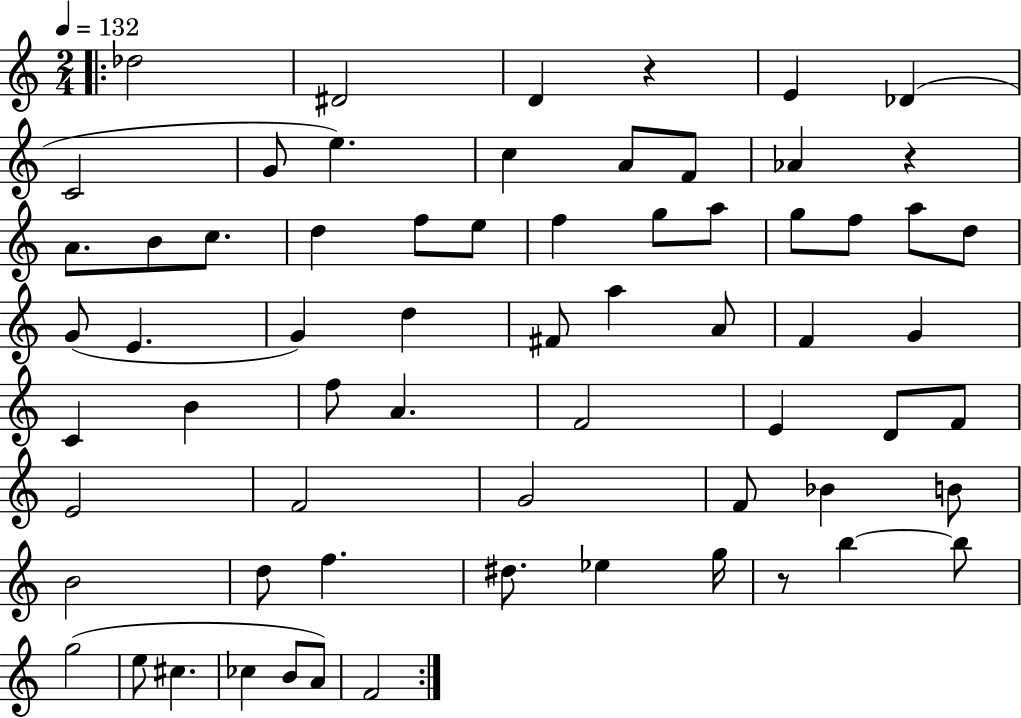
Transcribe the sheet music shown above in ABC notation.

X:1
T:
M:2/4
L:1/8
Q:1/4=132
K:C
|: _d4 | ^D4 | D2 z2 | E2 (_D2 |
C4 | G e3) | c2 A F | _A2 z2 |
A3/2 B c3/2 | d2 f e | f2 g a | g f a d |
(G E3 | G2) d2 | ^F a2 A | F2 G2 |
C2 B2 | f A3 | F4 | E2 D F |
E4 | F4 | G4 | F _B2 =B |
B4 | d f3 | ^d3/2 _e2 g/2 | z b2- b |
(g4 | e ^c3 | _c2 B A) | F4 :|